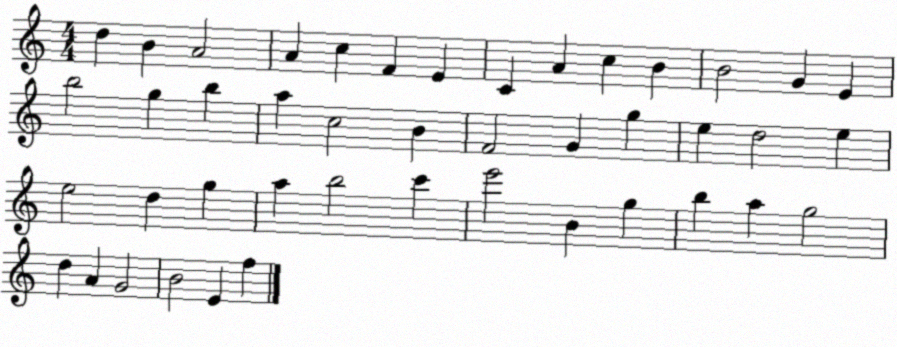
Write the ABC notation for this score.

X:1
T:
M:4/4
L:1/8
K:C
d2 B2 A4 | A2 c2 F2 E2 | C2 A2 c2 B2 | B4 G2 E2 |
b4 g2 b2 | a2 c4 B2 | F4 G2 g2 | e2 d4 e2 |
e4 d2 g2 | a2 b4 c'2 | e'4 B2 g2 | b2 a2 g4 |
d2 A2 G4 | B4 E2 f2 |]